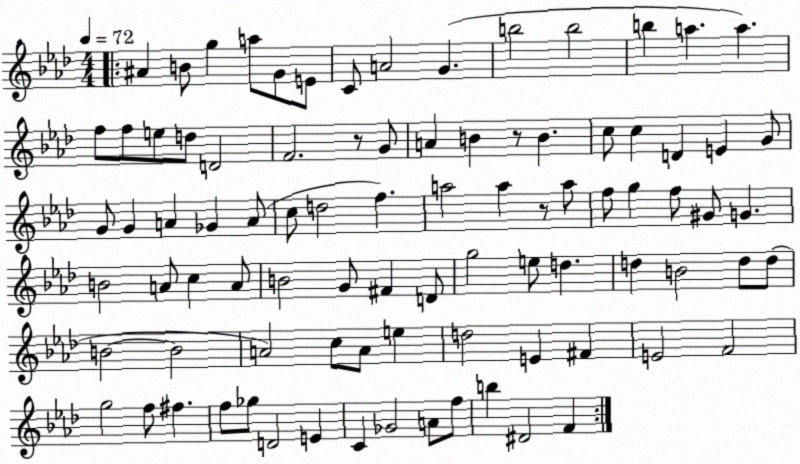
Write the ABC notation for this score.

X:1
T:
M:4/4
L:1/8
Q:1/4=72
K:Ab
|: ^A2 =B g2 =a G =E | C =A4 (G3 | =b4 =b4 | =b2 =a3 =a3) |
f f =e =d =D4 | F6 z G | =A2 =B2 z =B3 | c c2 =D2 =E2 G |
G G2 =A2 _G2 (=A | c =d4 f3) | =a4 =a2 z =a | f g2 f ^G =G3 |
=B4 =A c2 =A | =B4 G ^F2 =D | g4 =e =d3 | =d2 =B4 =d (=d |
=B4- =B4 | =A4) c =A =e2 | =d4 =E2 ^F2 | =E4 F4 |
g4 f ^f3 | f _g =D4 =E2 | C2 _G4 =A f | =b2 ^D4 F2 :|